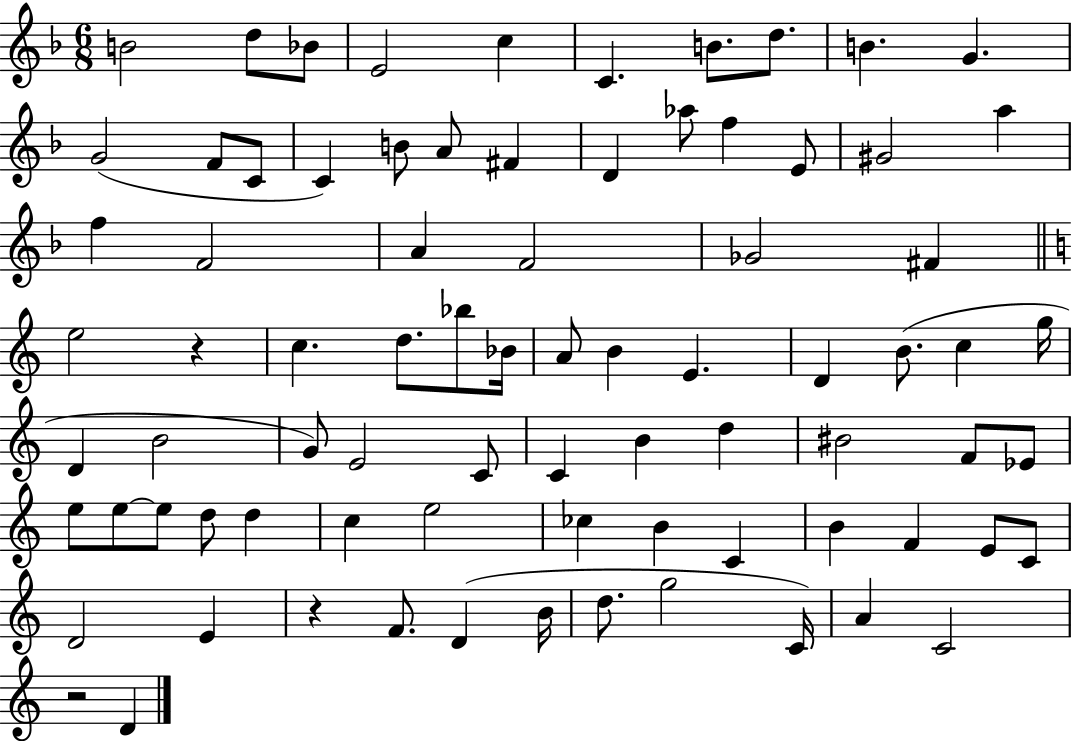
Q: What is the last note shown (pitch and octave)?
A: D4